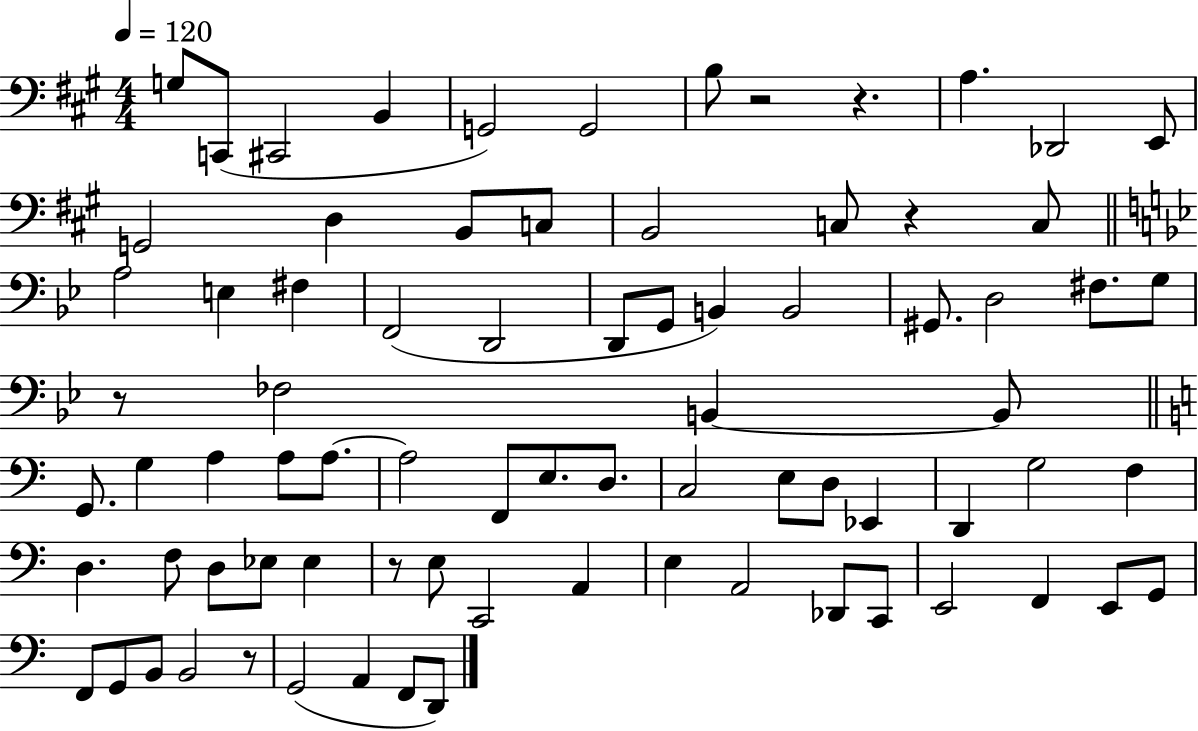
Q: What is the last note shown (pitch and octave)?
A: D2